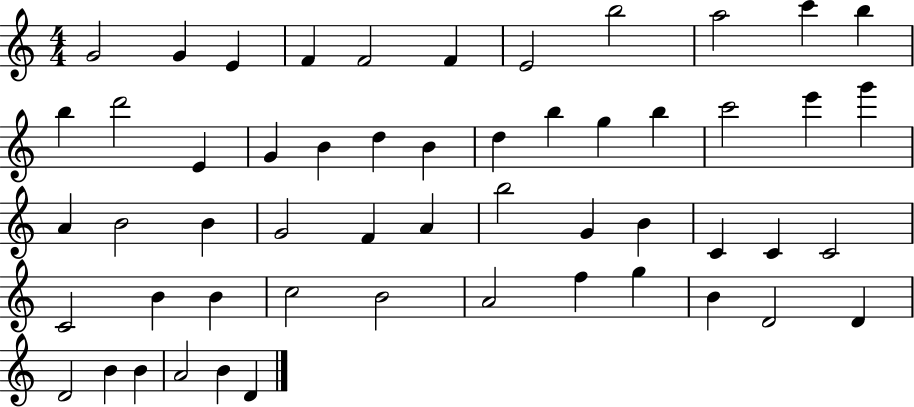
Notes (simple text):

G4/h G4/q E4/q F4/q F4/h F4/q E4/h B5/h A5/h C6/q B5/q B5/q D6/h E4/q G4/q B4/q D5/q B4/q D5/q B5/q G5/q B5/q C6/h E6/q G6/q A4/q B4/h B4/q G4/h F4/q A4/q B5/h G4/q B4/q C4/q C4/q C4/h C4/h B4/q B4/q C5/h B4/h A4/h F5/q G5/q B4/q D4/h D4/q D4/h B4/q B4/q A4/h B4/q D4/q